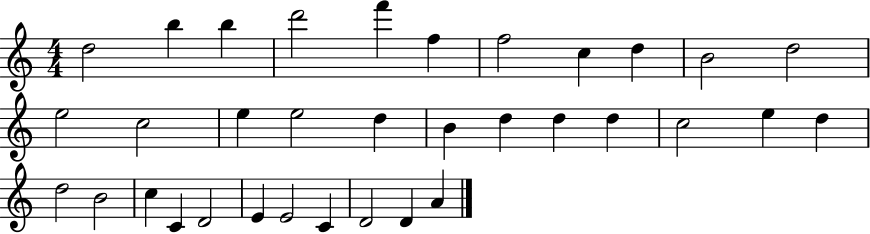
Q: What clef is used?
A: treble